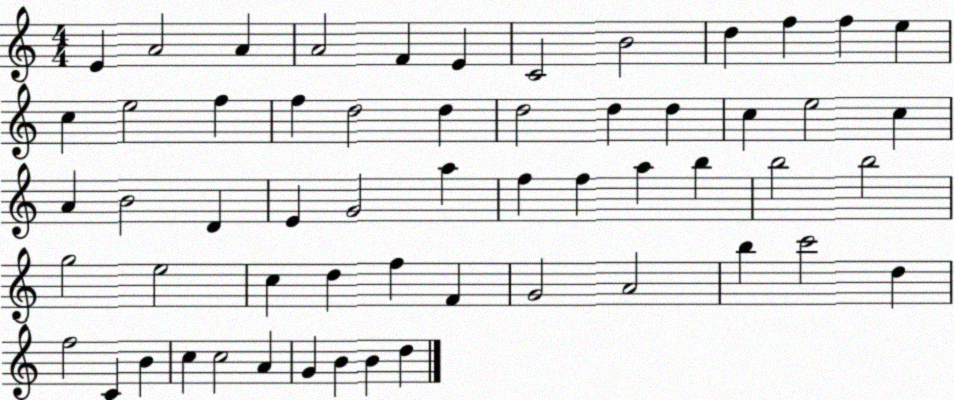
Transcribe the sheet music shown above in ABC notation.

X:1
T:
M:4/4
L:1/8
K:C
E2 A4 A2 | A4 F2 E2 | C4 B4 | d2 f2 f2 e2 |
c2 e4 f2 | f2 d4 d2 | d4 d2 d2 | c2 e4 c2 |
A2 B4 D2 | E2 G4 a2 | f2 f2 a2 b2 | b4 b4 |
g4 e4 | c2 d2 f2 F2 | G4 A4 | b2 c'4 d2 |
f4 C2 B2 | c2 c4 A2 | G2 B2 B2 d2 |]